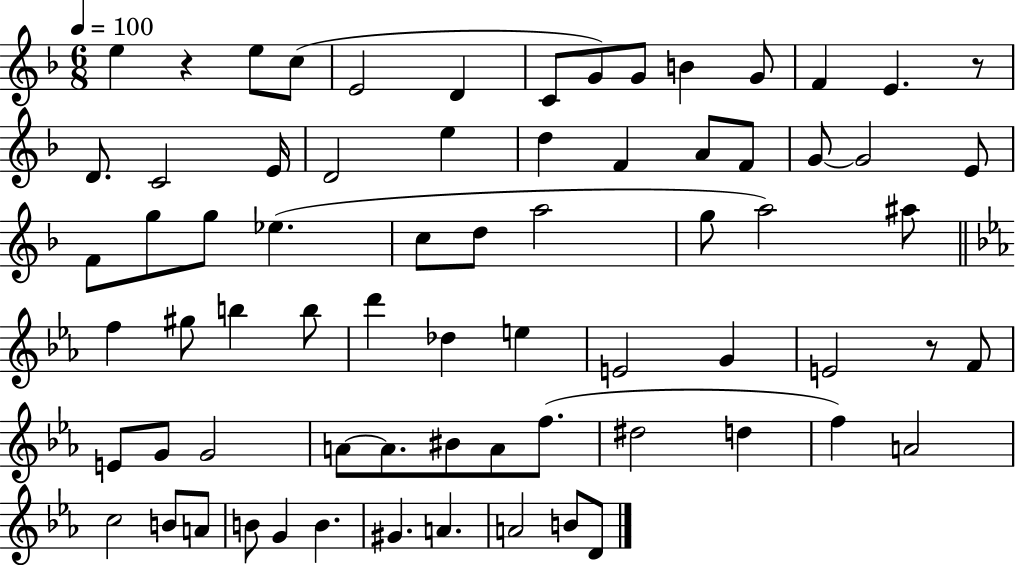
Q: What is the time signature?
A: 6/8